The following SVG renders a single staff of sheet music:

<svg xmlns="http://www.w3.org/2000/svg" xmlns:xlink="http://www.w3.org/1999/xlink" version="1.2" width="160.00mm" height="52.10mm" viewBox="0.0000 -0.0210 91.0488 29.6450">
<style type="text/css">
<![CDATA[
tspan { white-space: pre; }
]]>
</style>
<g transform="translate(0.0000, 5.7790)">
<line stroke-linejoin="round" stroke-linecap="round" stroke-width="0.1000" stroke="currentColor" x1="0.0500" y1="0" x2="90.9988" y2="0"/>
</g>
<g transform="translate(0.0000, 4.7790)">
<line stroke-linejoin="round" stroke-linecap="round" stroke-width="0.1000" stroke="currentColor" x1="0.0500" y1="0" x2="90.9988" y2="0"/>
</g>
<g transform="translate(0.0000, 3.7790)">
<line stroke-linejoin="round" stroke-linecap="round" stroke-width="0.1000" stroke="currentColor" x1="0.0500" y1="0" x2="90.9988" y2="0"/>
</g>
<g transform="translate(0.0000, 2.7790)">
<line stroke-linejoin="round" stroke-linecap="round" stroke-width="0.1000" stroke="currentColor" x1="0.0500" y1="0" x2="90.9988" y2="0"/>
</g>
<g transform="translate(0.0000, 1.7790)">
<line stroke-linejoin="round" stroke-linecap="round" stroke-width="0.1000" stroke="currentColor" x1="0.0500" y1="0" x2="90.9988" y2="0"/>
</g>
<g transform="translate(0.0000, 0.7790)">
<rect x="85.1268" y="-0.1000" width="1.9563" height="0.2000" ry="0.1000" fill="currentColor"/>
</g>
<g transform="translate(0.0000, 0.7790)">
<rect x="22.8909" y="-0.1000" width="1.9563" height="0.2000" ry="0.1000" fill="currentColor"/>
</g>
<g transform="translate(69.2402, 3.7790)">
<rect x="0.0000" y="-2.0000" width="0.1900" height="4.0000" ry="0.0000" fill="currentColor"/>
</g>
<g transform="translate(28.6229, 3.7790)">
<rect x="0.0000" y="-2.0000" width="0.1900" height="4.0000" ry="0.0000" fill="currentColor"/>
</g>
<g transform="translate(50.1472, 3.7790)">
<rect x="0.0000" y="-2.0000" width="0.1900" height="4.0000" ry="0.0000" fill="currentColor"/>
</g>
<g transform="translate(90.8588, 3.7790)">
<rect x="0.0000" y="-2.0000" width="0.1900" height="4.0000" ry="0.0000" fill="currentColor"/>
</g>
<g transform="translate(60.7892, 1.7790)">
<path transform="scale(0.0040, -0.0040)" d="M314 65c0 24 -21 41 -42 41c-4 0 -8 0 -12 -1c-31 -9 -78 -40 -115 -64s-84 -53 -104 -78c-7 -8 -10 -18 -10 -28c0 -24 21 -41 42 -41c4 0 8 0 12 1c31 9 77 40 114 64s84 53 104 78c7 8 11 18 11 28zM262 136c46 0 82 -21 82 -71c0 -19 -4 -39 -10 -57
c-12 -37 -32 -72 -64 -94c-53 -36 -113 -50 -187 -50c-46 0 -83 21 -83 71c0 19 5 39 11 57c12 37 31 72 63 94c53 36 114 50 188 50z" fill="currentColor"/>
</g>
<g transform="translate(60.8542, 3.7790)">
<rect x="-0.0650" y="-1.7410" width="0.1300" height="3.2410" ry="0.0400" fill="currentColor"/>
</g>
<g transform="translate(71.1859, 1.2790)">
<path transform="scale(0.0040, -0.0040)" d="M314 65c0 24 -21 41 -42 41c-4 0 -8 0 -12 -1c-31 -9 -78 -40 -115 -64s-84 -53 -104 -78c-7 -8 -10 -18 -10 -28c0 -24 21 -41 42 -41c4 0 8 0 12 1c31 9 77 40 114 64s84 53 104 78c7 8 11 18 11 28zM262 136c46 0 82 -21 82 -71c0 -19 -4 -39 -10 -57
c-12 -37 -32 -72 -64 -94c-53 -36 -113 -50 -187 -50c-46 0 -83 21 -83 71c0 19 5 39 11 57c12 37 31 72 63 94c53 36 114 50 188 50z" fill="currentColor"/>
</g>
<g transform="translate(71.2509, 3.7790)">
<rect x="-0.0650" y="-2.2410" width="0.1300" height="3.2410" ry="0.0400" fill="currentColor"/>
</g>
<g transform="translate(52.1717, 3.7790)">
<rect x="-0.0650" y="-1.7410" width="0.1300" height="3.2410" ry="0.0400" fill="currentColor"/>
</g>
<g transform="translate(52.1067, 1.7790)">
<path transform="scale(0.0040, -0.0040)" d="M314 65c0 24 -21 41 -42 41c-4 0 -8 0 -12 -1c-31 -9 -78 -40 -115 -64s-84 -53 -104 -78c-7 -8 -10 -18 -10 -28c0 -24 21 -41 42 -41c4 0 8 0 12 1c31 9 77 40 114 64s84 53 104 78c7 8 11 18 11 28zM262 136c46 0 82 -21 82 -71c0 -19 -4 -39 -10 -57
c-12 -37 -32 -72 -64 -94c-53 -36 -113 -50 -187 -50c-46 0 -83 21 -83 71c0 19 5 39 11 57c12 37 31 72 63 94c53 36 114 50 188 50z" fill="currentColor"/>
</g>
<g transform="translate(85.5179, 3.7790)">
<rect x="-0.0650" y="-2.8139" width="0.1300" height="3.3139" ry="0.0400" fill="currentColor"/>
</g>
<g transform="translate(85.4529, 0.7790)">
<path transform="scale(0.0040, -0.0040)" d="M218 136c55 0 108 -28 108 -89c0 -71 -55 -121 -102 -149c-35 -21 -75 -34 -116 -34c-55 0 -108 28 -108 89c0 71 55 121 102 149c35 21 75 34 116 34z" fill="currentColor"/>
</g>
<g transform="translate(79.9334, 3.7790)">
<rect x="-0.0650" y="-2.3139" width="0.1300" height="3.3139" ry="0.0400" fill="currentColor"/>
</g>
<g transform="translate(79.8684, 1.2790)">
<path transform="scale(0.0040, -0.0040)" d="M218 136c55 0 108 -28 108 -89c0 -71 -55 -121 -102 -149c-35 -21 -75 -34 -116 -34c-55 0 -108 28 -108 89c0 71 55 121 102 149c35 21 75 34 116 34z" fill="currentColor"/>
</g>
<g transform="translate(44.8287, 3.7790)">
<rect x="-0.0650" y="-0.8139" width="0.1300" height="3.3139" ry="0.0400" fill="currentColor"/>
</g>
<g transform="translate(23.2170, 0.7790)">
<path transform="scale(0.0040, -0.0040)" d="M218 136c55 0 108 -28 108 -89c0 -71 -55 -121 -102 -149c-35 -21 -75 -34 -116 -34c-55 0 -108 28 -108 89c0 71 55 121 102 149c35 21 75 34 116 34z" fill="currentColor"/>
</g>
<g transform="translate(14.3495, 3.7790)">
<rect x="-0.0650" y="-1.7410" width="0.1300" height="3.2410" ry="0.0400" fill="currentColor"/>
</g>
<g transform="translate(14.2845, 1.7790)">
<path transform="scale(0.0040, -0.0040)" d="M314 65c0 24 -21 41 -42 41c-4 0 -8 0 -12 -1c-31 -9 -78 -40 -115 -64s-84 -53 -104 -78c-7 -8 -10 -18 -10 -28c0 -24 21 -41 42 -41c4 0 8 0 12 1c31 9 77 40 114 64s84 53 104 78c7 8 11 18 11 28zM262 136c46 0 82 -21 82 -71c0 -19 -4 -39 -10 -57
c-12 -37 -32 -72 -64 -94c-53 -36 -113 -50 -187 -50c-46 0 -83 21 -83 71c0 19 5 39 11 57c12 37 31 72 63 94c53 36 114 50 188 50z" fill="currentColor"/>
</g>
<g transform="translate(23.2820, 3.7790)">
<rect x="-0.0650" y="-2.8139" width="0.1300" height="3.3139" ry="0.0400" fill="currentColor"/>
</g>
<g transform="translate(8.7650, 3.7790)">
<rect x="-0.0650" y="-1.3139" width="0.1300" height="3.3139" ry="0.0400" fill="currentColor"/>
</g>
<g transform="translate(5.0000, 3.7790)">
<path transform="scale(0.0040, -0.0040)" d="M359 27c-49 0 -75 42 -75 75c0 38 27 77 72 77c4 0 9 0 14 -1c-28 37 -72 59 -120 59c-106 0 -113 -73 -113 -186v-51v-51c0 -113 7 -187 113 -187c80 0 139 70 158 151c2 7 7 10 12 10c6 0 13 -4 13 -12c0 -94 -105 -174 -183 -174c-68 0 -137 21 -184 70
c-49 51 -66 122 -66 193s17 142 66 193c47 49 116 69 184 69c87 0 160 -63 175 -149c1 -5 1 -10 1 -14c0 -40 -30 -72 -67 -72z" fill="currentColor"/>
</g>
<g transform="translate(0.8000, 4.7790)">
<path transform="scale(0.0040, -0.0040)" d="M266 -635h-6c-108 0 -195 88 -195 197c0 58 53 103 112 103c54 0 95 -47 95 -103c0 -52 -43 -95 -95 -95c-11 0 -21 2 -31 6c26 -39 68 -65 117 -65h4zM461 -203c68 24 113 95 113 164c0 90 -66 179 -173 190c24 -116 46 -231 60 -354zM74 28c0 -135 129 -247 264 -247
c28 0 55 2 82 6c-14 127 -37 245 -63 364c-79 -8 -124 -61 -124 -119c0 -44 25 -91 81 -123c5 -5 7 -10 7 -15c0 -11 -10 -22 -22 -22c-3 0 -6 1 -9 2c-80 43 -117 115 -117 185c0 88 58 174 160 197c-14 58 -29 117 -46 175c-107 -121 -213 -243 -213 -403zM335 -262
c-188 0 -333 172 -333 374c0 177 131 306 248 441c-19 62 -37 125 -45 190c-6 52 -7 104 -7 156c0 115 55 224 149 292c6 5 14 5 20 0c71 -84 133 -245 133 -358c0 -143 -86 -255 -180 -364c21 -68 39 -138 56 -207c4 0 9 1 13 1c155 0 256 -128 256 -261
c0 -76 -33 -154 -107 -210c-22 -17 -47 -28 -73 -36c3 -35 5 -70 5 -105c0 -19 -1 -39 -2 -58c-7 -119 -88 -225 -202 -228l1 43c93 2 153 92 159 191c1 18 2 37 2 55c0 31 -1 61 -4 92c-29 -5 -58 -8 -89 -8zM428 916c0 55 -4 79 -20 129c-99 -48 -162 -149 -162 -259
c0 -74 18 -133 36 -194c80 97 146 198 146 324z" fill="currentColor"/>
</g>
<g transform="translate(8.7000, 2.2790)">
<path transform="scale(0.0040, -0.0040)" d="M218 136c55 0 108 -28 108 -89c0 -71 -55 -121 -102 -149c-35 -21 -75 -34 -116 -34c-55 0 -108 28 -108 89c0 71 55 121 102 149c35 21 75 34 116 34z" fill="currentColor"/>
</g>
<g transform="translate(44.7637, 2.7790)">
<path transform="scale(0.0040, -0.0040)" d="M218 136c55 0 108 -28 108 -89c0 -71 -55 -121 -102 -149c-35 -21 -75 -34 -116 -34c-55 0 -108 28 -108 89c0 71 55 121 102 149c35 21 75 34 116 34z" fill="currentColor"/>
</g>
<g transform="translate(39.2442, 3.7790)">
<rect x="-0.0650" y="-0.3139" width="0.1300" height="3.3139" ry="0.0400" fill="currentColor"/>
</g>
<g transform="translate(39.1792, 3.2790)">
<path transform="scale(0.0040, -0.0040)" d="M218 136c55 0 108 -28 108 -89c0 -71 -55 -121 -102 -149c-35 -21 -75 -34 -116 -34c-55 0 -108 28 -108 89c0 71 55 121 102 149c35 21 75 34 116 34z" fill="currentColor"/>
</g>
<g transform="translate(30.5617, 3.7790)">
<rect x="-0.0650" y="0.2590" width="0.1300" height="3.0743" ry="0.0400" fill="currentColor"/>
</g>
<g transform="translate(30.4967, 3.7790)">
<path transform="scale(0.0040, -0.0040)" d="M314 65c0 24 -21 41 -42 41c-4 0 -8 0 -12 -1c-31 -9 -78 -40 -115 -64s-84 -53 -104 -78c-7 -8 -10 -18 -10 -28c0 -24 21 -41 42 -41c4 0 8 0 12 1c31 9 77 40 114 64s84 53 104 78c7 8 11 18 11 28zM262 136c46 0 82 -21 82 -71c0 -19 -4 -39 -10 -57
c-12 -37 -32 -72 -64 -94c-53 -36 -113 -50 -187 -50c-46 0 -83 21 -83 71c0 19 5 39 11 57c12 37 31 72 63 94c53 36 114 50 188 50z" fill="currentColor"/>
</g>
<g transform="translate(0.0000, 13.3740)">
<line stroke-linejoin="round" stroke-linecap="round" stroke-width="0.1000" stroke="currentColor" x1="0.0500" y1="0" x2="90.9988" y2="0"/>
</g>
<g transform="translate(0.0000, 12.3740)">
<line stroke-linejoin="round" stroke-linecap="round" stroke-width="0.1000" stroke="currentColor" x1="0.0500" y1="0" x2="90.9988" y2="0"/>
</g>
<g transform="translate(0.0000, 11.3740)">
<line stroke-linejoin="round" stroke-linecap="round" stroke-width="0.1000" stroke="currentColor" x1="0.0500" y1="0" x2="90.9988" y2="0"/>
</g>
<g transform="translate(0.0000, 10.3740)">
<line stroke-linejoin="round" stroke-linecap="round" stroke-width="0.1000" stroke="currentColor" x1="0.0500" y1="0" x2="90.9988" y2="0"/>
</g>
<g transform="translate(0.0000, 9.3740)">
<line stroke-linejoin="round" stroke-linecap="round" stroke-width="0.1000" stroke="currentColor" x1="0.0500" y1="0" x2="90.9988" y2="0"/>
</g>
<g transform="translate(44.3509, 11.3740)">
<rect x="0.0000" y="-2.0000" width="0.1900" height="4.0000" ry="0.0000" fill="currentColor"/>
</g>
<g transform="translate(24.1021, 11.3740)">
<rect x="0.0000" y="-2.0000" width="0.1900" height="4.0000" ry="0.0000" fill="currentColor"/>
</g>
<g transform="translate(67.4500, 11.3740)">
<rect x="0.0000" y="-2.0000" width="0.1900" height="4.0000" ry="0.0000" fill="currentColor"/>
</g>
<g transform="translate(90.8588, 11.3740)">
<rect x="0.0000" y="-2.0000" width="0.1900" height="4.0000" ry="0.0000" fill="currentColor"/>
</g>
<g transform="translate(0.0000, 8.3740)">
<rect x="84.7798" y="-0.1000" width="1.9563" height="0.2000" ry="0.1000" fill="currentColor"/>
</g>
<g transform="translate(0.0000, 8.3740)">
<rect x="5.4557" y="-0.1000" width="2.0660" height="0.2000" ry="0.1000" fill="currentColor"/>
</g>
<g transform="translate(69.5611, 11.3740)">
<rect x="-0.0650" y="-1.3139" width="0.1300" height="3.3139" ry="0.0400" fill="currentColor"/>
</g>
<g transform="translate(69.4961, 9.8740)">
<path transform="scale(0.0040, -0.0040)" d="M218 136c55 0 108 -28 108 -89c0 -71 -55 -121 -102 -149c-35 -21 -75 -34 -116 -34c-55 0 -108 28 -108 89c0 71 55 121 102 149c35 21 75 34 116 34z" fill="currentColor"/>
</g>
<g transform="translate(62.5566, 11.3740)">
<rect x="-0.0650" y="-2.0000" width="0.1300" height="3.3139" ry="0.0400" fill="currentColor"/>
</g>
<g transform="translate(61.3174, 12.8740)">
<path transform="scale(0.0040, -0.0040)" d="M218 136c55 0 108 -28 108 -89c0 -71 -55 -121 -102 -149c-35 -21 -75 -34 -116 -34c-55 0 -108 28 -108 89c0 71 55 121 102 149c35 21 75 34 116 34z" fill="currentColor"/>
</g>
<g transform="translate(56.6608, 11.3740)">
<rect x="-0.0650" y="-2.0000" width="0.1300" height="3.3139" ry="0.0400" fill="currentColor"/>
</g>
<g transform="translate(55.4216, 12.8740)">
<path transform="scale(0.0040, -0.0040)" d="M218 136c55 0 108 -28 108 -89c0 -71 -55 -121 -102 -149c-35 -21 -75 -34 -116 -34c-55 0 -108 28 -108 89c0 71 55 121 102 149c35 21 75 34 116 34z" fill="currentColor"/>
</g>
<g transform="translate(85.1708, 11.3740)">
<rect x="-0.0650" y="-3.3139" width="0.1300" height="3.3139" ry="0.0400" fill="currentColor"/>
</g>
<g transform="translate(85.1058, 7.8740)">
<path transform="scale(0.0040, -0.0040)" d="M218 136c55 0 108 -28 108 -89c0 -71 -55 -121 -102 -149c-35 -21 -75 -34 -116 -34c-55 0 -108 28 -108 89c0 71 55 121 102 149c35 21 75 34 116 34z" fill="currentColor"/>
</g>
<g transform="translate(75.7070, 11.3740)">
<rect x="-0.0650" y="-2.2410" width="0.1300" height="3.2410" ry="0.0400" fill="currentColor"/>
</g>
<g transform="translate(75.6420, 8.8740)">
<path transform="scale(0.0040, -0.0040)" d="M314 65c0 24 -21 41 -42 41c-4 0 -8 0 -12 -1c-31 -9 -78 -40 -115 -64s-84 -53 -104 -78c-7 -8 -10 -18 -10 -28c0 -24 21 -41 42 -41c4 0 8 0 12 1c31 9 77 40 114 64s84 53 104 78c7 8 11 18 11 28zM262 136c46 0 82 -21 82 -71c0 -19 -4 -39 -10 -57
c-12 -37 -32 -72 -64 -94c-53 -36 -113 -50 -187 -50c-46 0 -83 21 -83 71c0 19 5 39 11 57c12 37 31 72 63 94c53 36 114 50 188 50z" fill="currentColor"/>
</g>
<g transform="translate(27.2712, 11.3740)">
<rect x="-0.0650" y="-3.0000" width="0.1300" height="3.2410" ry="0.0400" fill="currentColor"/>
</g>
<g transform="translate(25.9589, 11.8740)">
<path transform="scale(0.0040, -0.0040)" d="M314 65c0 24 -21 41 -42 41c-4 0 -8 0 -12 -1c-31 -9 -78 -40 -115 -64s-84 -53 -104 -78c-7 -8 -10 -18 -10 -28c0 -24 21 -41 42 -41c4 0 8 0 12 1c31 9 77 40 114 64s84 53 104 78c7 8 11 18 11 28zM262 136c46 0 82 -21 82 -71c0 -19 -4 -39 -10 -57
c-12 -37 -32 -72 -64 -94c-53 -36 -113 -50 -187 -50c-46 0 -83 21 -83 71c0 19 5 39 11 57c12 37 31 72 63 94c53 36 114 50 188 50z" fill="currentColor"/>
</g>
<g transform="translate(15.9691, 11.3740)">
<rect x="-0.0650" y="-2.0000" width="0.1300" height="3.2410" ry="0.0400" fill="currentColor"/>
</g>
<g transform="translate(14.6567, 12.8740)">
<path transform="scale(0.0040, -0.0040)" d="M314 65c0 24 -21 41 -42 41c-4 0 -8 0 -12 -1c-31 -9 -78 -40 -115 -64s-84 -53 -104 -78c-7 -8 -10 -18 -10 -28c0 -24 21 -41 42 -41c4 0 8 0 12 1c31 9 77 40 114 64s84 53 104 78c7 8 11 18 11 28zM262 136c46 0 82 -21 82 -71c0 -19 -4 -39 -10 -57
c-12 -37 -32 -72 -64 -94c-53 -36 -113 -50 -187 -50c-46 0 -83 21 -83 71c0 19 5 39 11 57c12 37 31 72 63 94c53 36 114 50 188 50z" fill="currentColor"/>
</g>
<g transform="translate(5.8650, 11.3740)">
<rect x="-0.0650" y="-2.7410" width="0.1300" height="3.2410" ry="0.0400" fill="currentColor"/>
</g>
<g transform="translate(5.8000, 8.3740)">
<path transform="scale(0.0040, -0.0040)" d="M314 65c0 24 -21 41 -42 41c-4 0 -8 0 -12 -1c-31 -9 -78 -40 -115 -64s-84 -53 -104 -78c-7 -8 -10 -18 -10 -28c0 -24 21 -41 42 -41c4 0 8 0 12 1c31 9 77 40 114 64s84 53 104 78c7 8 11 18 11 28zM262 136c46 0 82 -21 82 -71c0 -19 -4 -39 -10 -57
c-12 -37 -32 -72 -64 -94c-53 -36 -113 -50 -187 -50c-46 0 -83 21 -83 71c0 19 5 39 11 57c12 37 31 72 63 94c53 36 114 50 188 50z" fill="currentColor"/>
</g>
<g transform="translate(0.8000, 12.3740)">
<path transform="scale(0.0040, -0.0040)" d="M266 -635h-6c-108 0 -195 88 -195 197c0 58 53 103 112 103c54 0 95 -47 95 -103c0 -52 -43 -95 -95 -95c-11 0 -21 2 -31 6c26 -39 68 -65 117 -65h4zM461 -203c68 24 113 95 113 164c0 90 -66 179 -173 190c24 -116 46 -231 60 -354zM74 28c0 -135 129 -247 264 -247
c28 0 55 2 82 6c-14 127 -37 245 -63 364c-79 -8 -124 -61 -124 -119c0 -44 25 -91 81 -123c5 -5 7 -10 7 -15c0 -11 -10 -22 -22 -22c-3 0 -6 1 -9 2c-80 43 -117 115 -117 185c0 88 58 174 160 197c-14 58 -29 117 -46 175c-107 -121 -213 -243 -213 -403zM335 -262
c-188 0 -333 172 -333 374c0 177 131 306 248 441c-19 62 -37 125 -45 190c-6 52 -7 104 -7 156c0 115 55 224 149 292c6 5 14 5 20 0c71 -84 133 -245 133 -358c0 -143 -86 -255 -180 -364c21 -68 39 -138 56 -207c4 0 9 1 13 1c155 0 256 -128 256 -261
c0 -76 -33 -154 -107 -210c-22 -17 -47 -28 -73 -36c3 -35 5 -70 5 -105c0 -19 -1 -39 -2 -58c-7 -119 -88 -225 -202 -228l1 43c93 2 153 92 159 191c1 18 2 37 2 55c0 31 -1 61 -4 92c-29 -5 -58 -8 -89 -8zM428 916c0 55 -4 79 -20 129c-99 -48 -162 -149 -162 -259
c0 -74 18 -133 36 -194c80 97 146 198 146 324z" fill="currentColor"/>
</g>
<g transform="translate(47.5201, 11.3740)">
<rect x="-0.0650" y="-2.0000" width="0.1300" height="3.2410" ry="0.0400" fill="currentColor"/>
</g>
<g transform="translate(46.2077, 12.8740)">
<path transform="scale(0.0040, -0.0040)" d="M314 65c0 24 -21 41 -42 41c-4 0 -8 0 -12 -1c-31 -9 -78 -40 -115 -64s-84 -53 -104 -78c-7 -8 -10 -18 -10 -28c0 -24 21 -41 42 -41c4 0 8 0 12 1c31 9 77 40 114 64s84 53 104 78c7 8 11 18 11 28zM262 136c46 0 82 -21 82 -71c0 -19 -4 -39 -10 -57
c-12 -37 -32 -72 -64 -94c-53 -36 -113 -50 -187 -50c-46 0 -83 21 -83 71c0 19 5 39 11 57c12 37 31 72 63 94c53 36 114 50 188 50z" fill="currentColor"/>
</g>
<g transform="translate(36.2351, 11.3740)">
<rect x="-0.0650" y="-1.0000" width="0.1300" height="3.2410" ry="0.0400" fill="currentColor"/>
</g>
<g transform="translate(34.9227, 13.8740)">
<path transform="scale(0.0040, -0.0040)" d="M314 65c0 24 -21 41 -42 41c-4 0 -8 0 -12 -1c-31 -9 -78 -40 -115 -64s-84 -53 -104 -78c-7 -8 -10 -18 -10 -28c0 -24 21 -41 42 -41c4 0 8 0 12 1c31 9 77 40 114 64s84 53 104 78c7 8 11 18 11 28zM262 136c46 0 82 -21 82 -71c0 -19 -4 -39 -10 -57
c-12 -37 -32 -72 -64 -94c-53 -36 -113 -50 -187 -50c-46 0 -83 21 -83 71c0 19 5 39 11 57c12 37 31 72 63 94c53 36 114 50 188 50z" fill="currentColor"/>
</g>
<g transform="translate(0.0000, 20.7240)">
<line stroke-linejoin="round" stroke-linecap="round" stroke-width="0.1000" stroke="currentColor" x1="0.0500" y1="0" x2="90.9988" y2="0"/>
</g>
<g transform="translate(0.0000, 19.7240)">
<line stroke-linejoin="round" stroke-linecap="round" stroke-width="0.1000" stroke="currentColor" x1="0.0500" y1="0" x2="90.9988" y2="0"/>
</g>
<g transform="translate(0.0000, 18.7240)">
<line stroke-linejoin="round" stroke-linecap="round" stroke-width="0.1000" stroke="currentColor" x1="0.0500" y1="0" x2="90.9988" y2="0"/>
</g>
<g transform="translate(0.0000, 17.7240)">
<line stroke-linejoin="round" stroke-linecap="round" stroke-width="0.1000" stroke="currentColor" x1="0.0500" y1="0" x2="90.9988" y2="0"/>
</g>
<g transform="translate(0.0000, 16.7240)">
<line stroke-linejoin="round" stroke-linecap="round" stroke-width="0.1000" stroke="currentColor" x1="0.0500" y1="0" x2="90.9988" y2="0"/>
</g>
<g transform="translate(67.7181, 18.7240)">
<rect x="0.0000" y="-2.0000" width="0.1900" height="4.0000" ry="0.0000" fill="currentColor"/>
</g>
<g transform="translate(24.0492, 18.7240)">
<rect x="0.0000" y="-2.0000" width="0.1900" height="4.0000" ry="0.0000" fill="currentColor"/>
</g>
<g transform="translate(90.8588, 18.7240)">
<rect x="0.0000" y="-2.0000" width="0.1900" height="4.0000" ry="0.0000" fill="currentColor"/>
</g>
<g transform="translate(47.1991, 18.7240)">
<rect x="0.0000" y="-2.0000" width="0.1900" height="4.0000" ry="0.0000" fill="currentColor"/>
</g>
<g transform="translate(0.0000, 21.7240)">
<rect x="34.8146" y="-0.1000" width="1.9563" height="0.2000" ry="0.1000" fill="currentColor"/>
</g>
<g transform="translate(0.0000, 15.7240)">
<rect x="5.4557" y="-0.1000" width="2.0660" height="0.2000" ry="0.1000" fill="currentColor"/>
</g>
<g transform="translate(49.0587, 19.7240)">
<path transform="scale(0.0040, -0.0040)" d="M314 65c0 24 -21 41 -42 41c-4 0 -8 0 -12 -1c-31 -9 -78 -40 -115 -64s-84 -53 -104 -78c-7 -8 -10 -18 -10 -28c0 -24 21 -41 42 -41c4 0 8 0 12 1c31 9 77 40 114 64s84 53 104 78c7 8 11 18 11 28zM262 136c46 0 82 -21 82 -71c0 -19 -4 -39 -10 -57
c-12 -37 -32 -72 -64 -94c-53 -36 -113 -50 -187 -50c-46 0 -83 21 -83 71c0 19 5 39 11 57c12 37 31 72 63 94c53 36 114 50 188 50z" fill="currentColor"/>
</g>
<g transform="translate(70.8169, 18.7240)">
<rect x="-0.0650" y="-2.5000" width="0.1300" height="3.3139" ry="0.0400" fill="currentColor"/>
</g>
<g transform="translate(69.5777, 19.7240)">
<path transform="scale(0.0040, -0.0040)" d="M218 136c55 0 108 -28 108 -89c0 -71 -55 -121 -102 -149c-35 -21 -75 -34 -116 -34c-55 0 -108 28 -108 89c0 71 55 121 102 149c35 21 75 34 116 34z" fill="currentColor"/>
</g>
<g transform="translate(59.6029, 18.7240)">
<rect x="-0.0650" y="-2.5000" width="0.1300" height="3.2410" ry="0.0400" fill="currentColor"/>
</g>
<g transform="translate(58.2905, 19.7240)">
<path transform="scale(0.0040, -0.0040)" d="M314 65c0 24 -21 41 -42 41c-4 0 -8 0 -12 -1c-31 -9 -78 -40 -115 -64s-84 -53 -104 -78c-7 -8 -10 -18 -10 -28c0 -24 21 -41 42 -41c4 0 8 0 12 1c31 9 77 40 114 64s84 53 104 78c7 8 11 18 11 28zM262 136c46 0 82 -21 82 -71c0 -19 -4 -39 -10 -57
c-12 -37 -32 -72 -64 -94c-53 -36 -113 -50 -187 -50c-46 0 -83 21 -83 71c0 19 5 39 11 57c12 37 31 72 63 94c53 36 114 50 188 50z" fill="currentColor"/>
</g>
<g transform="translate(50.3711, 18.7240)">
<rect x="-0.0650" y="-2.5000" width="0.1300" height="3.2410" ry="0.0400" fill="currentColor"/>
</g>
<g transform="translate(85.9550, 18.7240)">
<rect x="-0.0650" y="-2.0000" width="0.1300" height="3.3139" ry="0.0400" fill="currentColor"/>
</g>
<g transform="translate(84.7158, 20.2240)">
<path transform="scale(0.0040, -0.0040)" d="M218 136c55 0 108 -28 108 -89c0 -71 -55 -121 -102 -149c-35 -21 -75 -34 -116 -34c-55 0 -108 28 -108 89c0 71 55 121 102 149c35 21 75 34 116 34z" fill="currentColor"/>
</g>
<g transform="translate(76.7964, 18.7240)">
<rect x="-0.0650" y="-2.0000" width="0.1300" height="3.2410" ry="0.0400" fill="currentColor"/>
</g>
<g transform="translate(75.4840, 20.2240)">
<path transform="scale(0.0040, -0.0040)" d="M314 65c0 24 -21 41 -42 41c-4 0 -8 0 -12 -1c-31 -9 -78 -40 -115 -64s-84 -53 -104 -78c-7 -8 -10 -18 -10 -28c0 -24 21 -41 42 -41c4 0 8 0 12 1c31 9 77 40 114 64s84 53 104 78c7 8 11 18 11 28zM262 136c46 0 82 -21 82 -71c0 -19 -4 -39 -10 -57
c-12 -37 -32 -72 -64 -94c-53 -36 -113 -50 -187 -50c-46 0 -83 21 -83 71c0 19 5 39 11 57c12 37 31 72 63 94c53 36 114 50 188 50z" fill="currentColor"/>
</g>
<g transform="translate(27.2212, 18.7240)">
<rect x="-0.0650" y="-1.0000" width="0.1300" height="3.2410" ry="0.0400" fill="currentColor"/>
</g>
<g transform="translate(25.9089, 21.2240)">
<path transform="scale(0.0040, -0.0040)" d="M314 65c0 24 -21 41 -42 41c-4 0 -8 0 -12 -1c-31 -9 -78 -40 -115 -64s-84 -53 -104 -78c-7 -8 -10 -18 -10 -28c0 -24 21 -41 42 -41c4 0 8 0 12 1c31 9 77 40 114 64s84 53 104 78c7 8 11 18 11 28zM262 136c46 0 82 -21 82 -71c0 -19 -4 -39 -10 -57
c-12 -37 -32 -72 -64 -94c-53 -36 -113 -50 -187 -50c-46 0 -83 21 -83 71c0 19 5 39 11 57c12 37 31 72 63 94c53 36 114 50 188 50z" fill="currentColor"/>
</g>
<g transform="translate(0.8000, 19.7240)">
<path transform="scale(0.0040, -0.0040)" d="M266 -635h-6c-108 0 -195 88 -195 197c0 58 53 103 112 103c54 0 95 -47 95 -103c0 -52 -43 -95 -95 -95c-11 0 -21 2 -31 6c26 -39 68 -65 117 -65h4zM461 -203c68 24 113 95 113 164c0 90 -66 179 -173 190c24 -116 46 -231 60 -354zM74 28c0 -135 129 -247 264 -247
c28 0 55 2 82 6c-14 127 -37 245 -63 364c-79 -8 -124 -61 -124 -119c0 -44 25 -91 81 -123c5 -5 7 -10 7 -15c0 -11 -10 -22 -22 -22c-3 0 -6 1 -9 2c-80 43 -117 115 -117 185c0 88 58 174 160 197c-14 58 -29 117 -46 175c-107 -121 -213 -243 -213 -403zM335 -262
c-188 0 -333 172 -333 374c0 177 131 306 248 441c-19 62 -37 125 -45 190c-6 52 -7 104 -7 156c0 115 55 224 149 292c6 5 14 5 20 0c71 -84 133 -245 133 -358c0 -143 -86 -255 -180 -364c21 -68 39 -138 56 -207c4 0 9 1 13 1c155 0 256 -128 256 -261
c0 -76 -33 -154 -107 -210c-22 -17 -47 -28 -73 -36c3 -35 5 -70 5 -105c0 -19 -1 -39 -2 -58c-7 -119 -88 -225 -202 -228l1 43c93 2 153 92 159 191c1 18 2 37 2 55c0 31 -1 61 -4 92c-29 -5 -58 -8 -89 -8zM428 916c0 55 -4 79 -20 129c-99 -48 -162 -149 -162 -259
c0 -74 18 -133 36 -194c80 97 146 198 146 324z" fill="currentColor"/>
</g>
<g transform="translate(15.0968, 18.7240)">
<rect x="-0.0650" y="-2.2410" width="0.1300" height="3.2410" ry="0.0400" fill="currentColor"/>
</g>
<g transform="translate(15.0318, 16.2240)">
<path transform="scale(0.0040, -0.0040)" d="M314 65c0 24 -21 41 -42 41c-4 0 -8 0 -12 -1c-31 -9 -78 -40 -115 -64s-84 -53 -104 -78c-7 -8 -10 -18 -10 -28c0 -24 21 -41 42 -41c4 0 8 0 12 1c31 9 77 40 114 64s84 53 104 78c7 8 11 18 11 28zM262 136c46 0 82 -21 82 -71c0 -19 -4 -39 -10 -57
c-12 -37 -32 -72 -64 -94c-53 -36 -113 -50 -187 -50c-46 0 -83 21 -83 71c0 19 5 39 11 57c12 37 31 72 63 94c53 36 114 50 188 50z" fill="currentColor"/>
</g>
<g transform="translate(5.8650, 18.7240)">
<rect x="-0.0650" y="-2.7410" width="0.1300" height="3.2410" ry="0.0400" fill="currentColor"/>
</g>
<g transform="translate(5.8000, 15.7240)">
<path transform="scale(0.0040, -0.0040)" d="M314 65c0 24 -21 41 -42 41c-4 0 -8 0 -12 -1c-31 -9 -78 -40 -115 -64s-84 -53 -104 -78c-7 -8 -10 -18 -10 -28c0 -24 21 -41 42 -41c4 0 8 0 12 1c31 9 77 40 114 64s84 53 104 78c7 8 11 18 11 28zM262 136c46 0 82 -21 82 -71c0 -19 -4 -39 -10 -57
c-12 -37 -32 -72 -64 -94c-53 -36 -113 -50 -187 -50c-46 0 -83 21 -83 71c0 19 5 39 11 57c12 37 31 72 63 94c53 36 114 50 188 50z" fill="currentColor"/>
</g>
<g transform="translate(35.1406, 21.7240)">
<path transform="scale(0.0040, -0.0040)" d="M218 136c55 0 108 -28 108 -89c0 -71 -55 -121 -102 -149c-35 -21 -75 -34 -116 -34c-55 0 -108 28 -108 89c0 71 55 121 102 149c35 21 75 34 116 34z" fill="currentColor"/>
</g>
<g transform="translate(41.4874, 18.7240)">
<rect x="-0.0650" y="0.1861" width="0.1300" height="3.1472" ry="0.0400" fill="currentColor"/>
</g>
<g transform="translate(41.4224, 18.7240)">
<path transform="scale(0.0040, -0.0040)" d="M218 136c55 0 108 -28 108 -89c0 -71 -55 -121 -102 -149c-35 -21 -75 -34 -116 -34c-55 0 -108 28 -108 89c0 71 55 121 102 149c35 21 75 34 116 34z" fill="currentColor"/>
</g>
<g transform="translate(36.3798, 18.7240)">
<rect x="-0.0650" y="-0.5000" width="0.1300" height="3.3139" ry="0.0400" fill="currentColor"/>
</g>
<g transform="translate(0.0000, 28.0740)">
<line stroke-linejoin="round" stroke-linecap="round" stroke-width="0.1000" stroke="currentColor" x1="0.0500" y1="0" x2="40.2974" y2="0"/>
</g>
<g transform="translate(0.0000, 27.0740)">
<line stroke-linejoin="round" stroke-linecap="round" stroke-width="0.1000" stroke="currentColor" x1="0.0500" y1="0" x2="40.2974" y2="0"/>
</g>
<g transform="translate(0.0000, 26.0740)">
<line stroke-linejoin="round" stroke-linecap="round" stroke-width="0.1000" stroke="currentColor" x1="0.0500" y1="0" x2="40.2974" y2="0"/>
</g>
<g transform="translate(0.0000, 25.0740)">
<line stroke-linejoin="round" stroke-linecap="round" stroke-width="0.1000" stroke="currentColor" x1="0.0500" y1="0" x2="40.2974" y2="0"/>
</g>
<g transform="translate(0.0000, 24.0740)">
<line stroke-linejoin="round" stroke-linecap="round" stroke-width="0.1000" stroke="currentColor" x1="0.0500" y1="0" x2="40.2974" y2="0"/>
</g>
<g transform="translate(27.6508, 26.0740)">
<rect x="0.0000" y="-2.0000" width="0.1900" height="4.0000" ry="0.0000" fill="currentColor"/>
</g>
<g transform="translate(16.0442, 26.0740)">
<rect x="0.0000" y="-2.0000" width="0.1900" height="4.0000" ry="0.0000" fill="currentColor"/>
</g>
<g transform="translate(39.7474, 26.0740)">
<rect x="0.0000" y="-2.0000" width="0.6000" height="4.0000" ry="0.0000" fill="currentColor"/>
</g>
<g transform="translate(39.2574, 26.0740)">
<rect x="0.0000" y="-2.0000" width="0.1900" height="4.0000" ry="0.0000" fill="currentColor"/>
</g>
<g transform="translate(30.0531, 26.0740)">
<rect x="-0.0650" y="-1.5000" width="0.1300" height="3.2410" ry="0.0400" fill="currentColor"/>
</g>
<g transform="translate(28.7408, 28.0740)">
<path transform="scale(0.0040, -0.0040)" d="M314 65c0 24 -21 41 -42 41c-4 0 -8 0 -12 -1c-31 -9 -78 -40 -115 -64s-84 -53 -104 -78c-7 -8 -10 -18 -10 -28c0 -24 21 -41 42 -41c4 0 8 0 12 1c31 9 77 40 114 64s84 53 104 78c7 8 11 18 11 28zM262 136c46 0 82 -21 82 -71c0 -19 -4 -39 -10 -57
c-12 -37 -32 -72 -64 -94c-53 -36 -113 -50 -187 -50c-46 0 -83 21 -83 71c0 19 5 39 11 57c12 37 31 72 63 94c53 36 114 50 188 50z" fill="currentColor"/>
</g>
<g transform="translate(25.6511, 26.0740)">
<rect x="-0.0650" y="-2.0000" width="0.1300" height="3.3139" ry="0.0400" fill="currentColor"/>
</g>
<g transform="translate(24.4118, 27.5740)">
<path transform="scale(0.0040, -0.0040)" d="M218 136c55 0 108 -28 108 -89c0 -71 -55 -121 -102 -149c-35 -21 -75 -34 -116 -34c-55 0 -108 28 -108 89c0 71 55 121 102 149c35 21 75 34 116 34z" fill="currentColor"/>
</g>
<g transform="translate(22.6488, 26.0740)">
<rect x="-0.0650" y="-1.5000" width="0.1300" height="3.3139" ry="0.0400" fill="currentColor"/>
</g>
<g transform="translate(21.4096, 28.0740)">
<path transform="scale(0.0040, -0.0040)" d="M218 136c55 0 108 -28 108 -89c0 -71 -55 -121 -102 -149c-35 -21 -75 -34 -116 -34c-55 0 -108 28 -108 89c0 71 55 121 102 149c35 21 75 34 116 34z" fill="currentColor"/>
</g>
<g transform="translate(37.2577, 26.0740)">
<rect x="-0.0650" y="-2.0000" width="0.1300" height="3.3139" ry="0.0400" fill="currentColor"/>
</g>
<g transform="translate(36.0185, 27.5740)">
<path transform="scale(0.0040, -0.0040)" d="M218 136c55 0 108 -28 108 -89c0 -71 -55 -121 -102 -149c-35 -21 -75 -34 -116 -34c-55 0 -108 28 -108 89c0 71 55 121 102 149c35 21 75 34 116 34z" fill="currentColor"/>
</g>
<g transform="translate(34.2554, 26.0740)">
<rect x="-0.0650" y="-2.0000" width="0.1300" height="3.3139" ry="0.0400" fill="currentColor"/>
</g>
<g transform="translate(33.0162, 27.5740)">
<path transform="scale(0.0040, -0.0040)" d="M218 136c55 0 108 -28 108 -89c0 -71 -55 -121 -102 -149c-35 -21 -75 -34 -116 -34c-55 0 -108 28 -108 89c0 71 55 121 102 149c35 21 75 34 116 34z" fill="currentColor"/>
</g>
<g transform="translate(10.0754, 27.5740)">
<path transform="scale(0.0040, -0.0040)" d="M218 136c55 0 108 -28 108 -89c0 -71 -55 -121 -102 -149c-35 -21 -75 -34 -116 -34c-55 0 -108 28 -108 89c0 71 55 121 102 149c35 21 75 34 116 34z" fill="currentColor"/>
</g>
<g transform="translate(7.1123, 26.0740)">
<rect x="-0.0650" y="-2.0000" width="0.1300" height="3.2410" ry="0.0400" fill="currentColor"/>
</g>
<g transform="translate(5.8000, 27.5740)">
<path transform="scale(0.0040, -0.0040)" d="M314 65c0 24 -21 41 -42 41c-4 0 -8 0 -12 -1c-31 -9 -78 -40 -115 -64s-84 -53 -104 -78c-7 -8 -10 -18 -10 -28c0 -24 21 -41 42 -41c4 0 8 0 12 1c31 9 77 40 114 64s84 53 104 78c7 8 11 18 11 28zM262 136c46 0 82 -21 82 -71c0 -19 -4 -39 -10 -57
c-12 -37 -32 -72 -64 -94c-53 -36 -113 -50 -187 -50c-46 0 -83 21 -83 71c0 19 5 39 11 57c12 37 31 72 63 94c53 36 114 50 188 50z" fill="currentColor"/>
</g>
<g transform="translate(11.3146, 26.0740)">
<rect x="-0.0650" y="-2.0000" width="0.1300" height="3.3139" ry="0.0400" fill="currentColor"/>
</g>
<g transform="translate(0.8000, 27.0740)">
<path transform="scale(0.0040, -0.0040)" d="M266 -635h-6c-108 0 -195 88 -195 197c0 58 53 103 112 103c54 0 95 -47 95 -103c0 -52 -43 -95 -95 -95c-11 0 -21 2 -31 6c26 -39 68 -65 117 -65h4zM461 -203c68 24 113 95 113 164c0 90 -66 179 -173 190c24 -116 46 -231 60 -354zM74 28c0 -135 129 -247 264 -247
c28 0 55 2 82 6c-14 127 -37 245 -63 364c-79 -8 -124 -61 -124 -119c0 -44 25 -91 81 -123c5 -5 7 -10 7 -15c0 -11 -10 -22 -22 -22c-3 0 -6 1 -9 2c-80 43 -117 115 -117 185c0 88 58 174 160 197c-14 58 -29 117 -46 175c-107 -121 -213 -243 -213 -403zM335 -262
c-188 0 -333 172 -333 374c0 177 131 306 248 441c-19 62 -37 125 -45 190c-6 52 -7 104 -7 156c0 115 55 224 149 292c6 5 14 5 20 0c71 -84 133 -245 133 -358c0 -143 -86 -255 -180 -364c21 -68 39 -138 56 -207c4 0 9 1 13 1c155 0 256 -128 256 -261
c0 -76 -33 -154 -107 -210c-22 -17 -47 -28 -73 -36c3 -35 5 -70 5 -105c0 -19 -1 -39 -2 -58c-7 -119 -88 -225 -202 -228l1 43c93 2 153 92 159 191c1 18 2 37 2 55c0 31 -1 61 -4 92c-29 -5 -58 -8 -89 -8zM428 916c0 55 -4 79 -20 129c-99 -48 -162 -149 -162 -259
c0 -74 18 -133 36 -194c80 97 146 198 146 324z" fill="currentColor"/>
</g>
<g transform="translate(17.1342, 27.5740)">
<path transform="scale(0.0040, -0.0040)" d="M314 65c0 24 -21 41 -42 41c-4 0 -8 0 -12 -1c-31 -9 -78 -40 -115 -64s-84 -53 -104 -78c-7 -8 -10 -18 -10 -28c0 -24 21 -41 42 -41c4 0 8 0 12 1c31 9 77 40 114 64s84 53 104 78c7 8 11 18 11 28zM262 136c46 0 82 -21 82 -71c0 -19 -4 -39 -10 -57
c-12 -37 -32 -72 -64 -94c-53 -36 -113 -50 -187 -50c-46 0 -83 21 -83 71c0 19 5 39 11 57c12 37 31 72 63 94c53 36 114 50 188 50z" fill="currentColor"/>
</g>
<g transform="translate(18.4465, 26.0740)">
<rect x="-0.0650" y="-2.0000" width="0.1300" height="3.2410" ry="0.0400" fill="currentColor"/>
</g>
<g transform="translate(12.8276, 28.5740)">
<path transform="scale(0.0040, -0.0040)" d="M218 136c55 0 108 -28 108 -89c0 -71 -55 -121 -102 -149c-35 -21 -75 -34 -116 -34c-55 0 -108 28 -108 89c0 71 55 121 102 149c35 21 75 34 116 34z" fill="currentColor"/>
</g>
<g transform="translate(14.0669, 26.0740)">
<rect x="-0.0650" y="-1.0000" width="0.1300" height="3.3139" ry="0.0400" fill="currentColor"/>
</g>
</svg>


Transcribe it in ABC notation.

X:1
T:
M:C
L:1/8
K:C
e2 f4 a2 | B4 c2 d2 | f4 f4 | g4 g2 a2 |
a4 F4 | A4 D4 | F4 F2 F2 | e2 g4 b2 |
a4 g4 | D4 C2 B2 | G4 G4 | G2 F4 F2 |
F4 F2 D2 | F4 E2 F2 | E4 F2 F2 |]